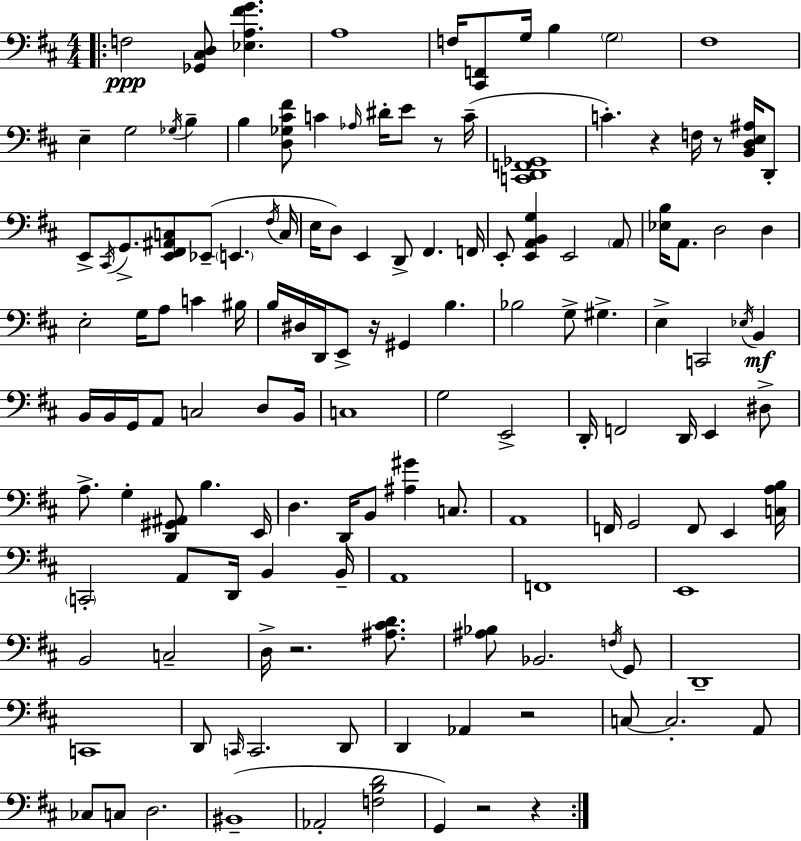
X:1
T:
M:4/4
L:1/8
K:D clef=bass
|: !ppp!=F,4 [_G,,C,D,] [_E,A,^F=G]3 | A,8 | =F,/2 [C,,=F,,] G,/2 B,2 G,4 | F,8 |
!tenuto!E,2 G,4 {/_G,/2} !tenuto!B,2 | B,2 [D,_G,CF] =C2 {_A,/2} .^D/2 E z (!tenuto!=C/2 | [=C,,D,,=F,,_G,,]8 | .=C3) z2 =F,/2 z [B,,D,E,^A,]/2 .D,, |
!accent!E,, {/C,,/2} !accent!G,,3/2 [E,,F,,^A,,=C,] (!tenuto!_E,, =E,,3 {/F,/2} =C,/2 | E,/2 D,) E,,2 !accent!D,, F,,3 =F,,/2 | .E,, [E,,A,,B,,G,]2 E,,4 A,, | [_E,B,]/2 A,,3/2 D,4 D,2 |
.E,4 G,/2 A, =C2 ^B,/2 | B,/2 ^D,/2 =D,,/2 !accent!E,, z/2 ^G,,2 B,3 | _B,4 !accent!G, !accent!^G,3 | !accent!E,2 =C,,4 {/_E,/2} !mf!B,,2 |
B,,/2 B,,/2 G,,/2 A,, =C,4 D, B,,/2 | =C,8 | G,4 !accent!E,,4 | .D,,/2 =F,,4 D,,/2 E,,2 !accent!^D, |
!accent!A,3/2 .G,2 [D,,^G,,^A,,] B,3 E,,/2 | D,3 D,,/2 B,, [^A,^G]2 =C,3/2 | A,,8 | =F,,/2 G,,4 =F,, E,,2 [=C,A,B,]/2 |
.=C,,4 A,, D,,/2 B,,2 !tenuto!B,,/2 | A,,8 | =F,,8 | E,,8 |
B,,4 !tenuto!=C,4 | !accent!D,/2 z6 [^A,CD]3/2 | [^A,_B,] _B,,6 {/=F,/2} G,, | !tenuto!D,,8 |
=C,,8 | D,, {=C,,/2} =C,,6 D,, | D,,2 _A,,2 z4 | =C,- .=C,6 A,, |
_C, =C, D,6 | (!tenuto!^B,,8 | ._A,,4 [=F,B,D]4 | G,,2) z4 z2 :|